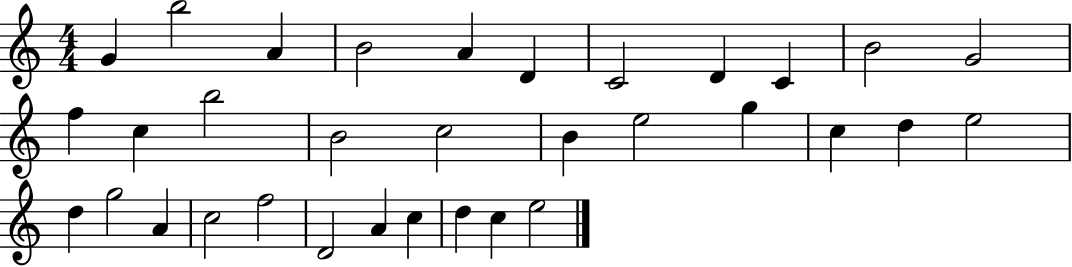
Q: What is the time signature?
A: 4/4